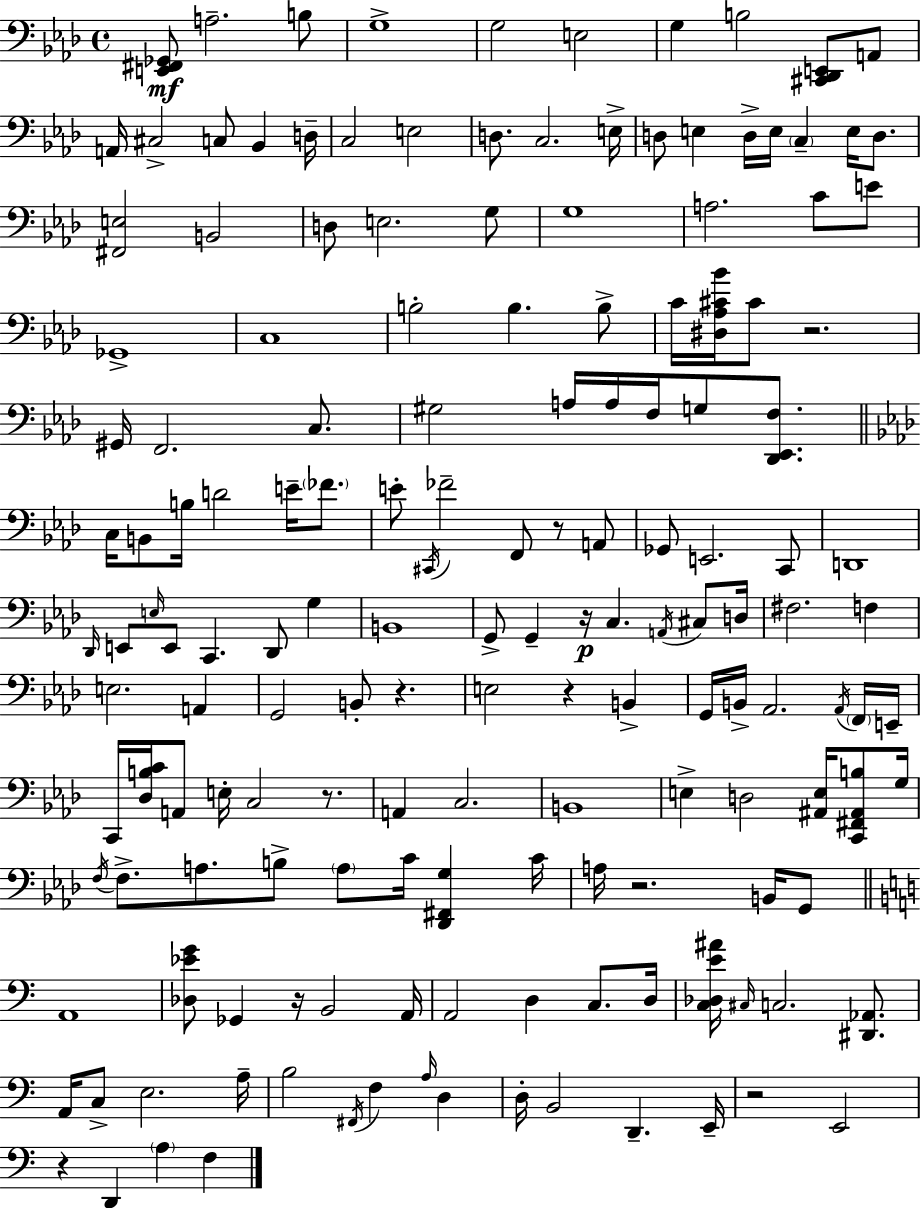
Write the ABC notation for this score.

X:1
T:
M:C
L:1/8
K:Fm clef=bass
!mf![=E,,^F,,_G,,] !tenuto!=A,6 =B, | !accent!G,8 | G,4 =E,4 | G,2 =B,4 [^C,,D,,=E,,] =A,, |
=A,,/2 !accent!^C,4 =C, B,,2 !tenuto!=D,/2 | C,4 =E,4 | =D,3/2 C,6 !accent!=E,/2 | =D, =E,2 !accent!=D,/2 =E,/2 !tenuto!C,2 =E,/2 =D,3/2 |
[^F,,=E,]4 =B,,4 | =D, =E,6 G, | G,8 | =A,6 C =E |
!accent!_G,,8 | C,8 | .=B,4 =B,3 !accent!=B, | C/2 [^D,A,^CB]/2 ^C z6 |
^G,,/2 F,,6 C,3/2 | ^G,4 =A,/2 =A,/2 F,/2 =G, [D,,E,,F,]3/2 ||
K:Fm clef=bass
C,/2 =B,, =B,/2 =D4 !tenuto!=E/2 _F3/2 | .=E {/^C,,/2} !tenuto!_F4 =F,, z =A,, | _G,, =E,,6 C,, | =D,,8 |
{D,,/2} =E,, {=E,/2} =E,, C,,3 D,, G,2 | =B,,8 | !accent!G,, !tenuto!G,,2 !p!z/2 C,3 {/=A,,/2} ^C, =D,/2 | ^F,6 =F,2 |
=E,6 =A,,2 | G,,4 .=B,, z3 | =E,4 z2 !accent!=B,,2 | G,,/2 !accent!=B,,/2 A,,6 {/A,,/2} F,,/2 !tenuto!=E,,/2 |
C,,/2 [D,=B,C]/2 =A,, .=E,/2 C,4 z3/2 | =A,,2 C,6 | =B,,8 | !accent!=E,2 =D,4 [^A,,=E,]/2 [C,,^F,,^A,,=B,] G,/2 |
{/F,/2} !accent!F,3/2 =A,3/2 !accent!=B, =A, C/2 [D,,^F,,G,]2 C/2 | =A,/2 z6 =B,,/2 G,, ||
K:C clef=bass
A,,8 | [_D,_EG] _G,,2 z/2 B,,4 A,,/2 | A,,4 D,2 C,3/2 D,/2 | [C,_D,E^A]/2 {^C,/2} =C,6 [^D,,_A,,]3/2 |
A,,/2 !accent!C, E,6 !tenuto!A,/2 | B,4 {/^F,,/2} =F,2 {A,/2} D,2 | .D,/2 B,,4 !tenuto!D,,3 !tenuto!E,,/2 | z4 E,,4 |
z2 D,,2 A,2 F,2 |]